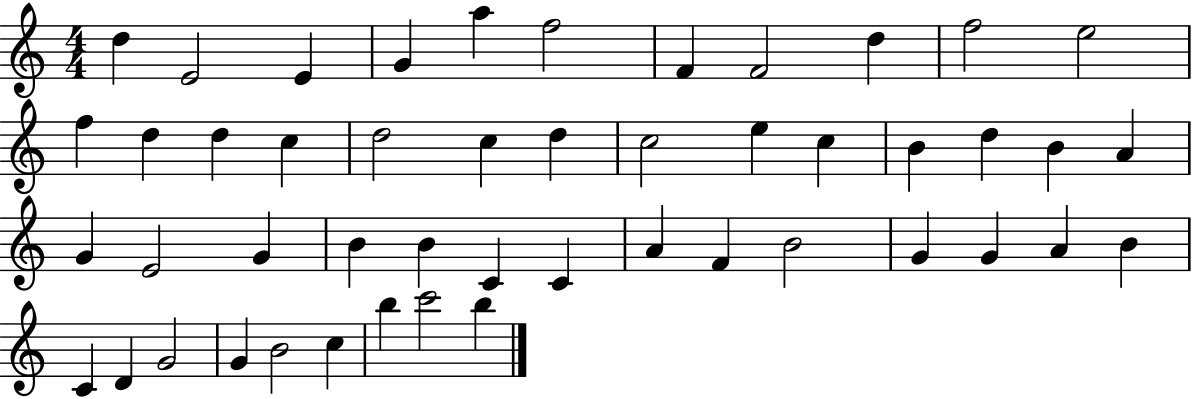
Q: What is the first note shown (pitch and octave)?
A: D5